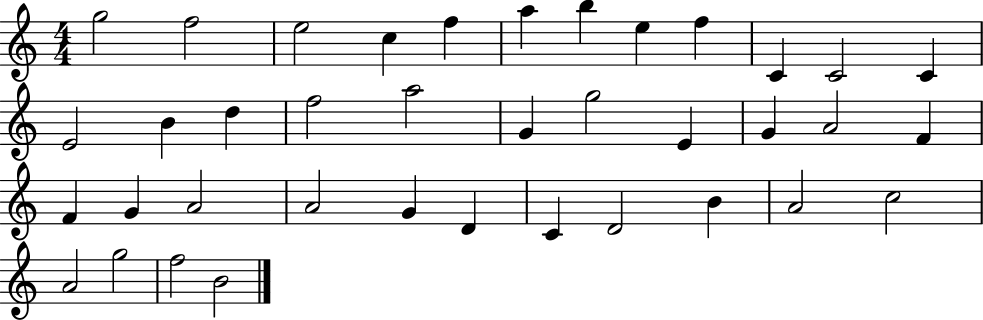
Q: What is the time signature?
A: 4/4